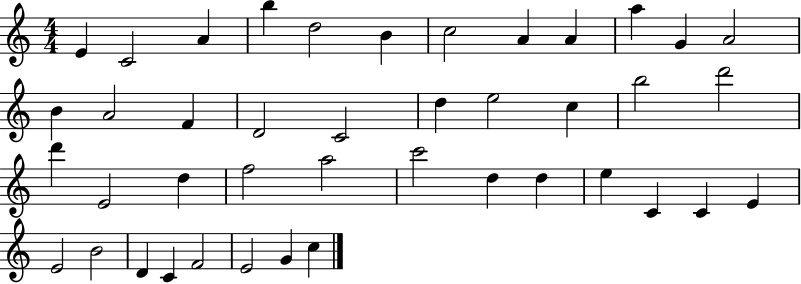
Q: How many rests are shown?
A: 0